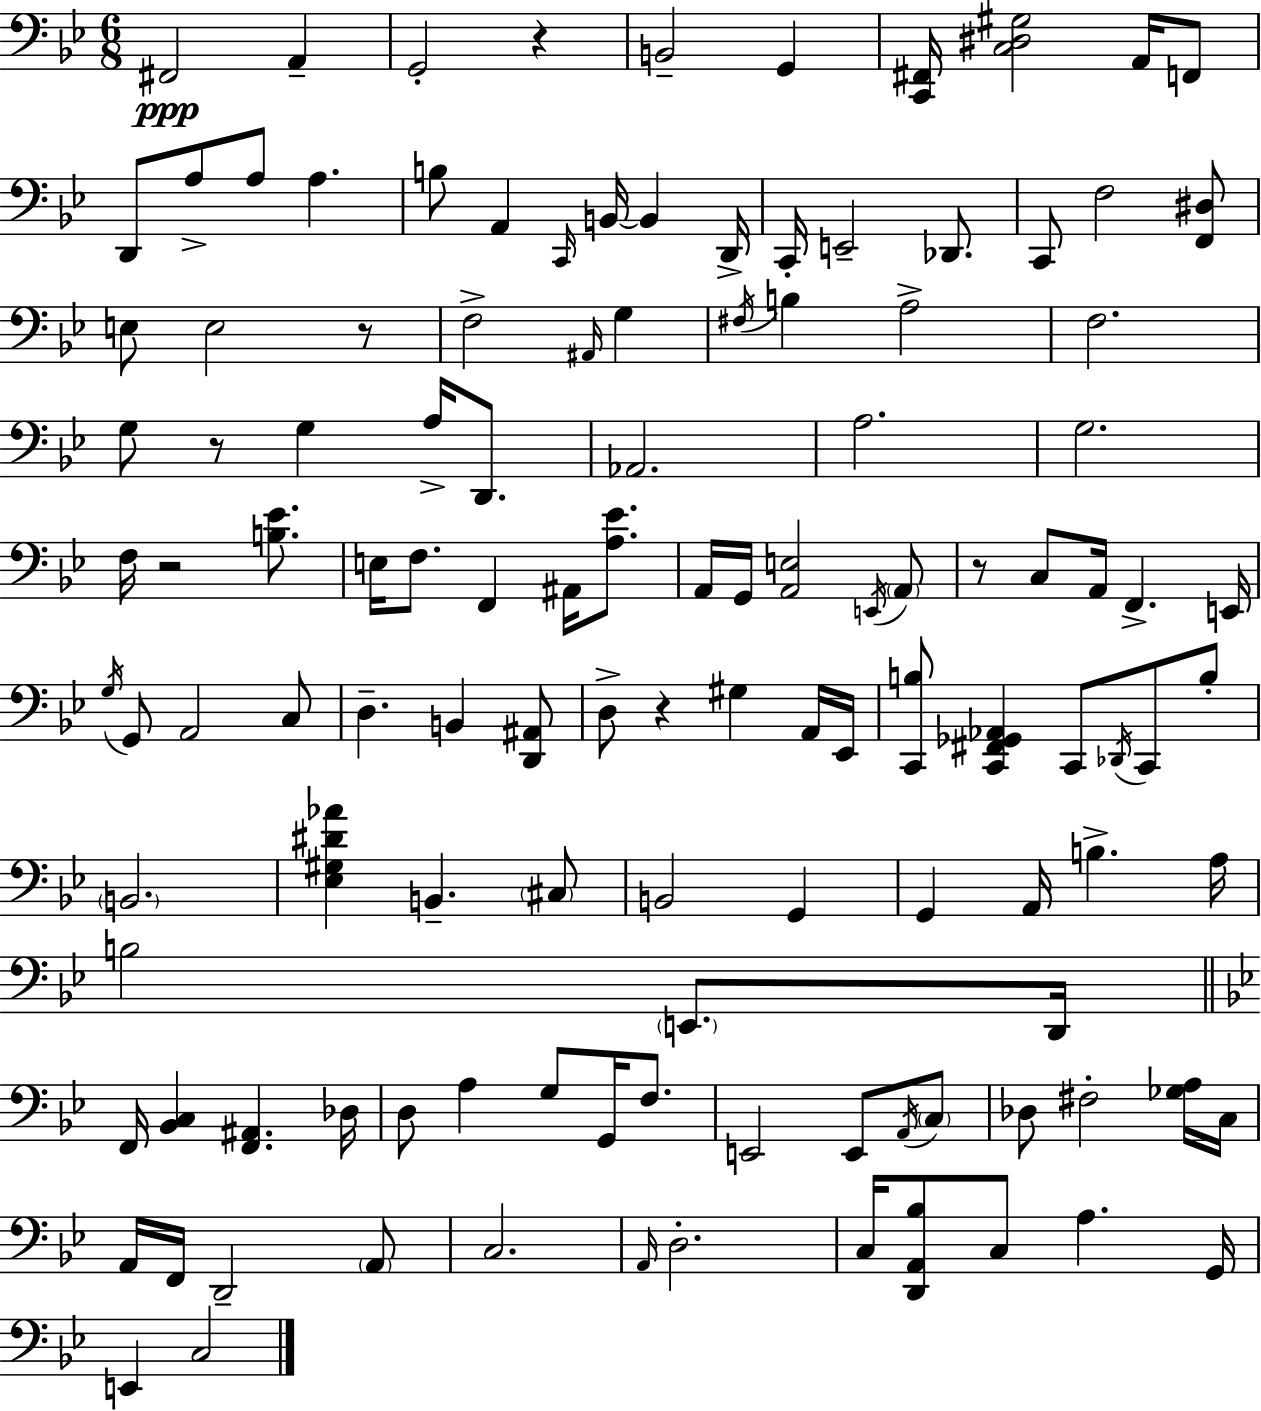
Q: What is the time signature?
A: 6/8